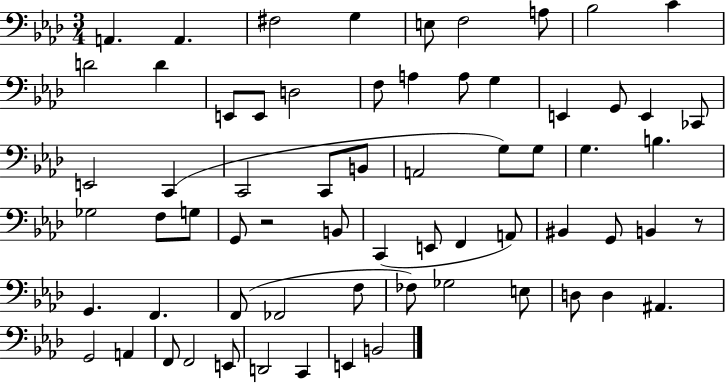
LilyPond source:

{
  \clef bass
  \numericTimeSignature
  \time 3/4
  \key aes \major
  a,4. a,4. | fis2 g4 | e8 f2 a8 | bes2 c'4 | \break d'2 d'4 | e,8 e,8 d2 | f8 a4 a8 g4 | e,4 g,8 e,4 ces,8 | \break e,2 c,4( | c,2 c,8 b,8 | a,2 g8) g8 | g4. b4. | \break ges2 f8 g8 | g,8 r2 b,8 | c,4( e,8 f,4 a,8) | bis,4 g,8 b,4 r8 | \break g,4. f,4. | f,8( fes,2 f8 | fes8) ges2 e8 | d8 d4 ais,4. | \break g,2 a,4 | f,8 f,2 e,8 | d,2 c,4 | e,4 b,2 | \break \bar "|."
}